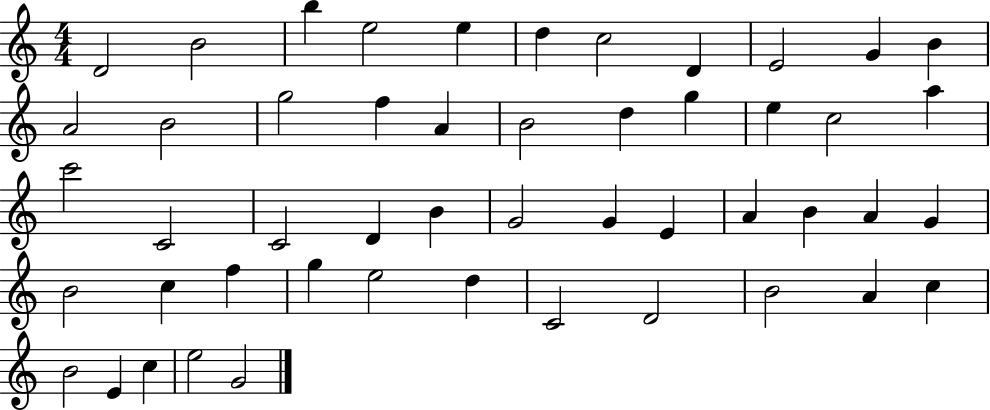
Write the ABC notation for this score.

X:1
T:
M:4/4
L:1/8
K:C
D4 B4 | b2 e4 e2 | d2 c4 D2 | E4 G2 B2 |
A4 B4 | g4 f2 A2 | B4 d2 g2 | e2 c4 a2 |
c'4 C4 | C4 D2 B2 | G4 G2 E2 | A2 B2 A2 G2 |
B4 c2 f2 | g2 e4 d2 | C4 D4 | B4 A2 c2 |
B4 E2 c2 | e4 G4 |]